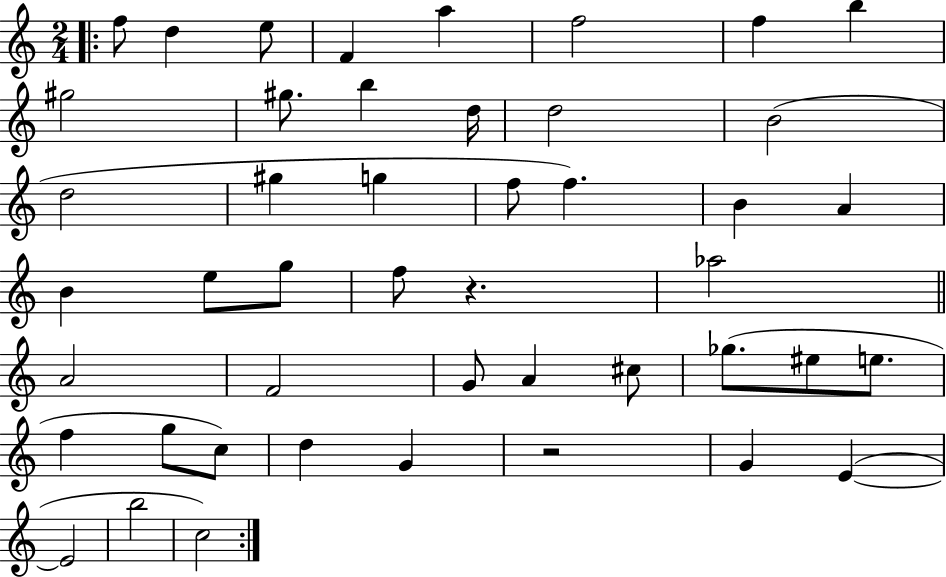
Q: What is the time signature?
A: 2/4